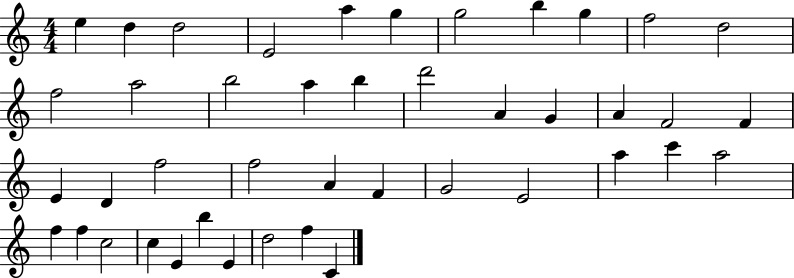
E5/q D5/q D5/h E4/h A5/q G5/q G5/h B5/q G5/q F5/h D5/h F5/h A5/h B5/h A5/q B5/q D6/h A4/q G4/q A4/q F4/h F4/q E4/q D4/q F5/h F5/h A4/q F4/q G4/h E4/h A5/q C6/q A5/h F5/q F5/q C5/h C5/q E4/q B5/q E4/q D5/h F5/q C4/q